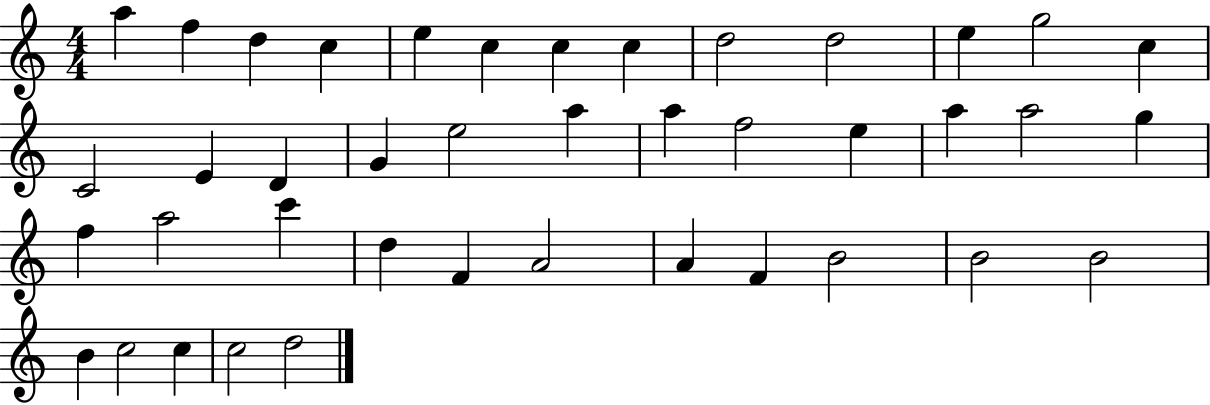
X:1
T:
M:4/4
L:1/8
K:C
a2 f2 d2 c2 | e2 c2 c2 c2 | d4 d4 | e2 g4 c2 |
C4 E2 D2 | G2 e4 a2 | a2 f4 e2 | a2 a4 g2 |
f2 a4 c'2 | d2 F2 A4 | A2 F2 B4 | B4 B4 |
B2 c4 c2 | c4 d4 |]